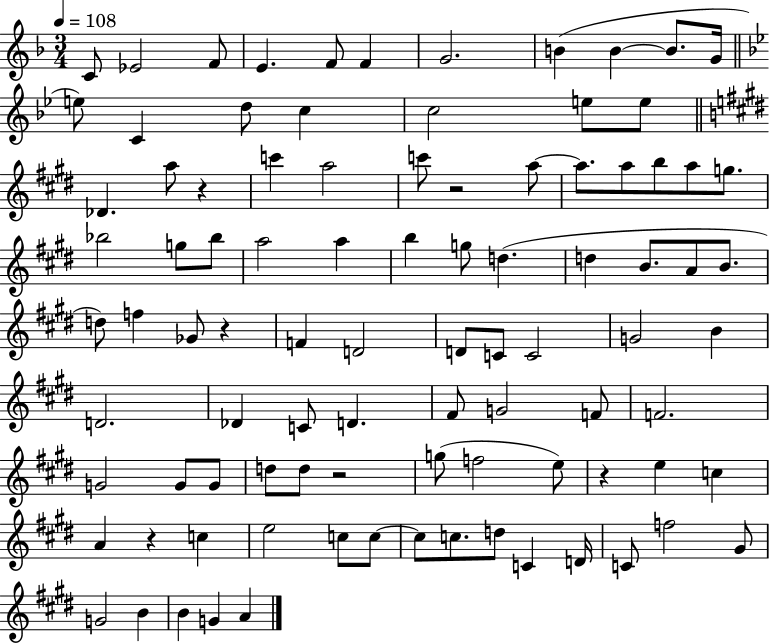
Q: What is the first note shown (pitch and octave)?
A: C4